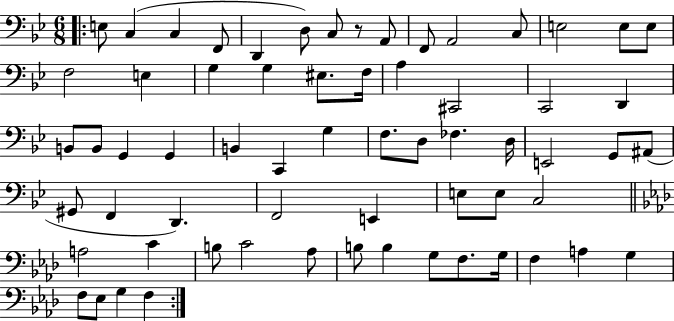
E3/e C3/q C3/q F2/e D2/q D3/e C3/e R/e A2/e F2/e A2/h C3/e E3/h E3/e E3/e F3/h E3/q G3/q G3/q E#3/e. F3/s A3/q C#2/h C2/h D2/q B2/e B2/e G2/q G2/q B2/q C2/q G3/q F3/e. D3/e Fb3/q. D3/s E2/h G2/e A#2/e G#2/e F2/q D2/q. F2/h E2/q E3/e E3/e C3/h A3/h C4/q B3/e C4/h Ab3/e B3/e B3/q G3/e F3/e. G3/s F3/q A3/q G3/q F3/e Eb3/e G3/q F3/q